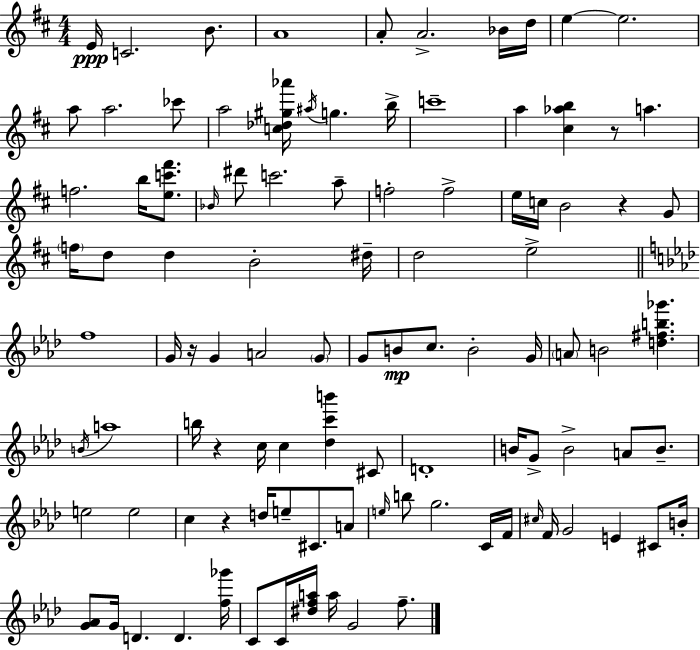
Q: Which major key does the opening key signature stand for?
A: D major